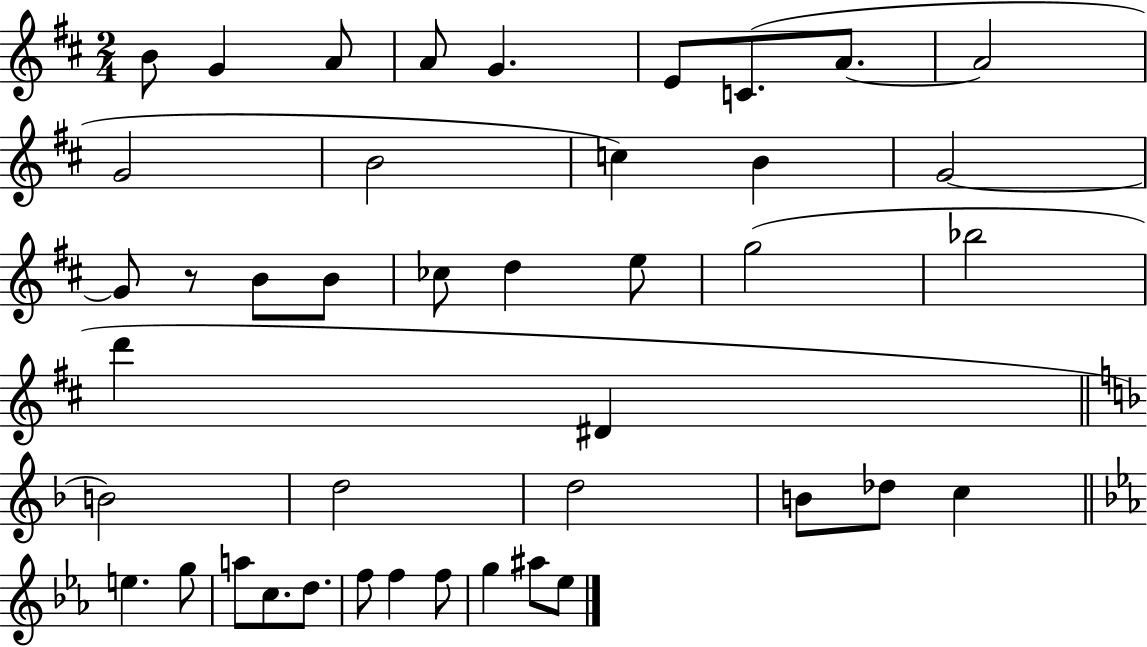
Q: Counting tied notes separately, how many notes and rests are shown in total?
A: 42